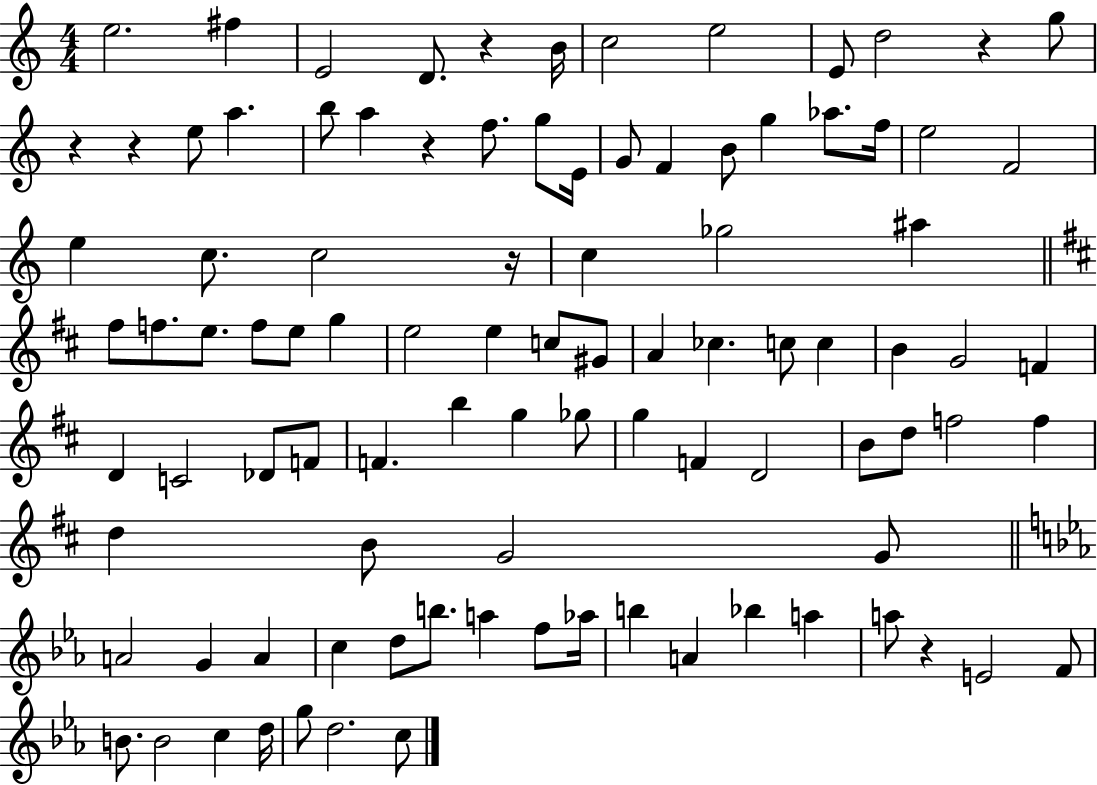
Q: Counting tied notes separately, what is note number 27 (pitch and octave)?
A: C5